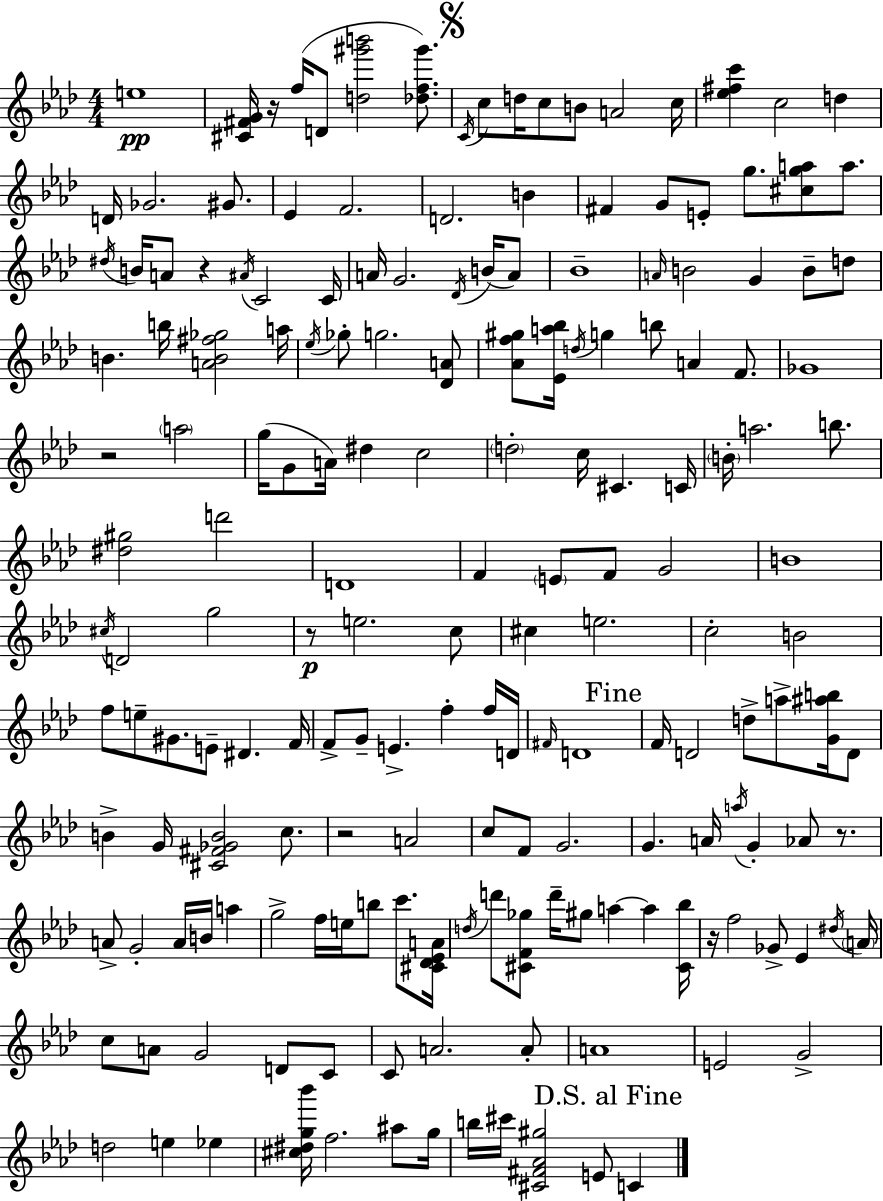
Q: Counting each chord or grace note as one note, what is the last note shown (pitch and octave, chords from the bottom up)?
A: C4